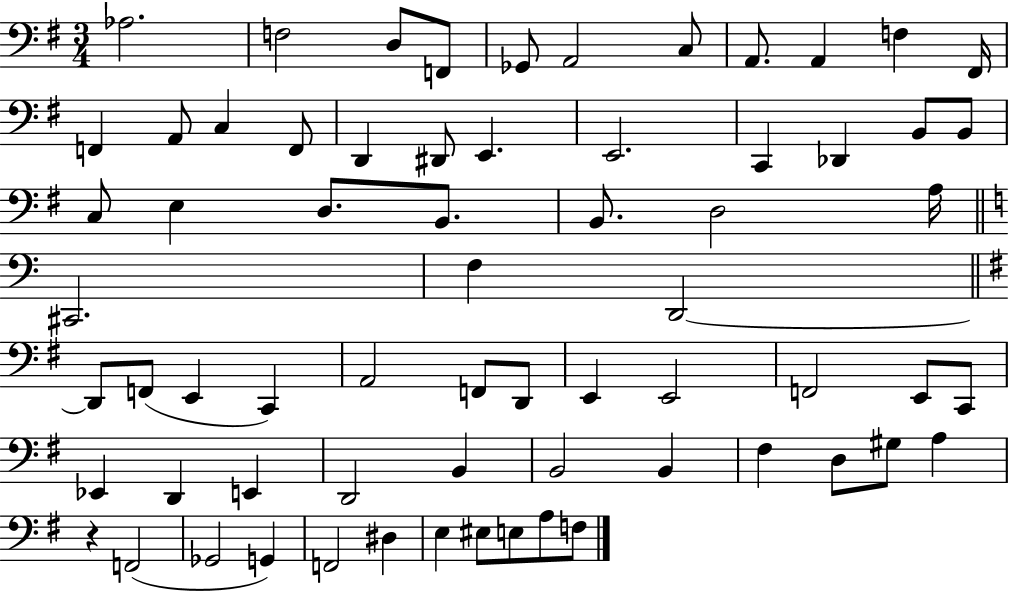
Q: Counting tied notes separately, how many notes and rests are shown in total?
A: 67